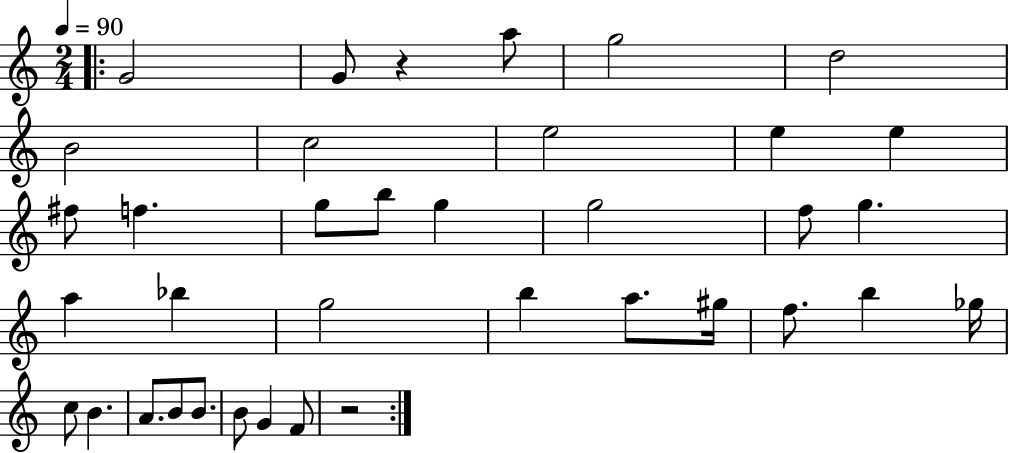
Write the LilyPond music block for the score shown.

{
  \clef treble
  \numericTimeSignature
  \time 2/4
  \key c \major
  \tempo 4 = 90
  \repeat volta 2 { \bar ".|:" g'2 | g'8 r4 a''8 | g''2 | d''2 | \break b'2 | c''2 | e''2 | e''4 e''4 | \break fis''8 f''4. | g''8 b''8 g''4 | g''2 | f''8 g''4. | \break a''4 bes''4 | g''2 | b''4 a''8. gis''16 | f''8. b''4 ges''16 | \break c''8 b'4. | a'8. b'8 b'8. | b'8 g'4 f'8 | r2 | \break }
}